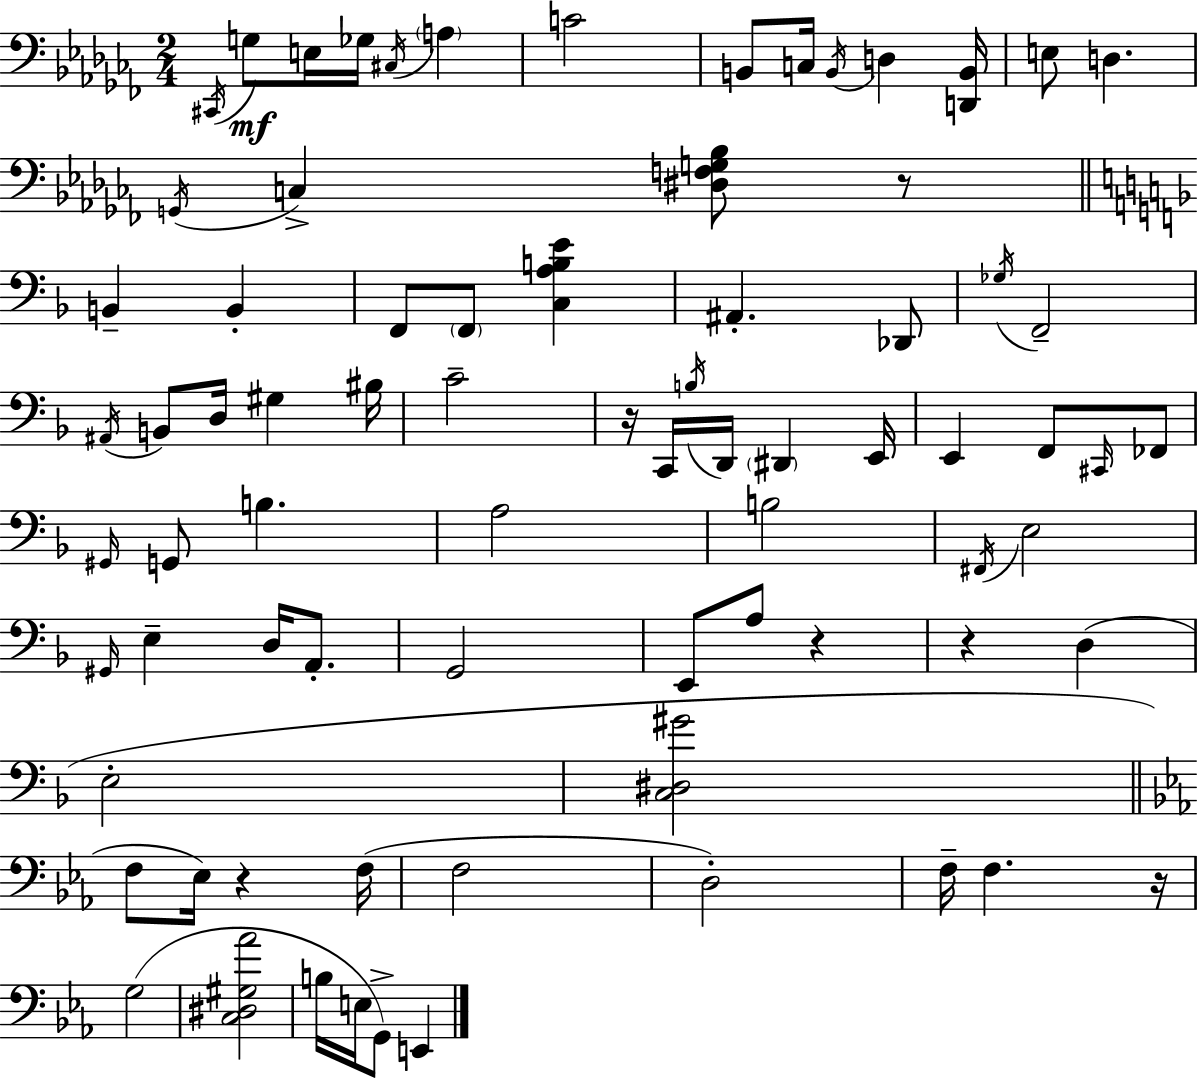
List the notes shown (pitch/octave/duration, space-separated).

{C#2/s} G3/e E3/s Gb3/s {C#3/s} A3/q C4/h B2/e C3/s {B2/s} D3/q [D2,B2]/s E3/e D3/q. {G2/s} C3/q [D#3,F3,G3,Bb3]/e R/e B2/q B2/q F2/e F2/e [C3,A3,B3,E4]/q A#2/q. Db2/e {Gb3/s} F2/h {A#2/s} B2/e D3/s G#3/q B#3/s C4/h R/s C2/s {B3/s} D2/s D#2/q E2/s E2/q F2/e {C#2/s} Fb2/e {G#2/s} G2/e B3/q. A3/h B3/h {F#2/s} E3/h {G#2/s} E3/q D3/s A2/e. G2/h E2/e A3/e R/q R/q D3/q E3/h [C3,D#3,G#4]/h F3/e Eb3/s R/q F3/s F3/h D3/h F3/s F3/q. R/s G3/h [C3,D#3,G#3,Ab4]/h B3/s E3/s G2/e E2/q